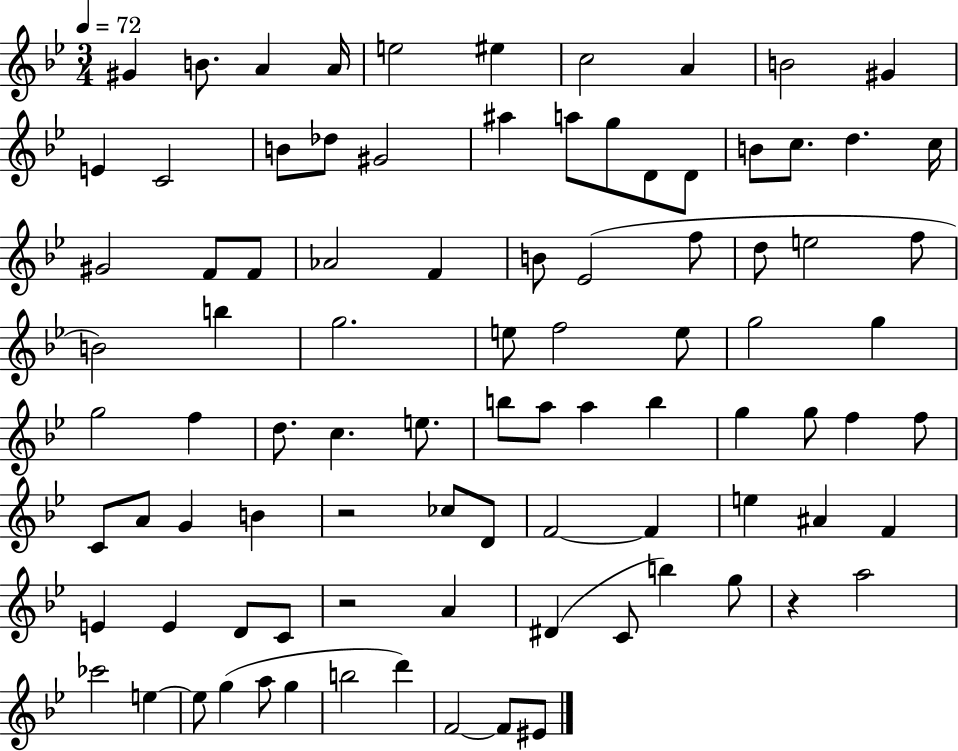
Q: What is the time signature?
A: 3/4